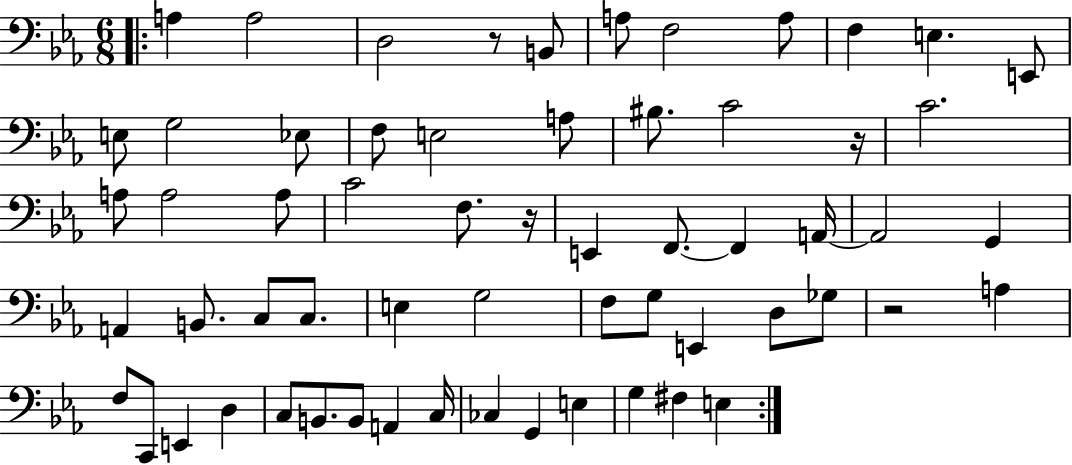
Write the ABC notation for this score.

X:1
T:
M:6/8
L:1/8
K:Eb clef=bass
|: =A,2 =A,4 | D,4 z =B,, | =A, F,4 =A, | F,2 =E,3 =E,, |
=E, G,4 _E, | F, =E,4 =A, | ^B,3/2 C4 z/2 | C6 |
=A, =A,4 =A, | C4 F,3/2 z/2 | =E,,2 F,,3/2- F,,2 =A,,/2- | =A,,4 G,,2 |
=A,,2 =B,,3/2 C, C,3/2 | =E,2 G,4 | F, G, =E,,2 D, _G, | z4 =A,2 |
F, C,, =E,,2 D,2 | C, =B,,3/2 =B,, =A,,2 C,/2 | _C,2 G,,2 =E,2 | G,2 ^F,2 =E,2 :|